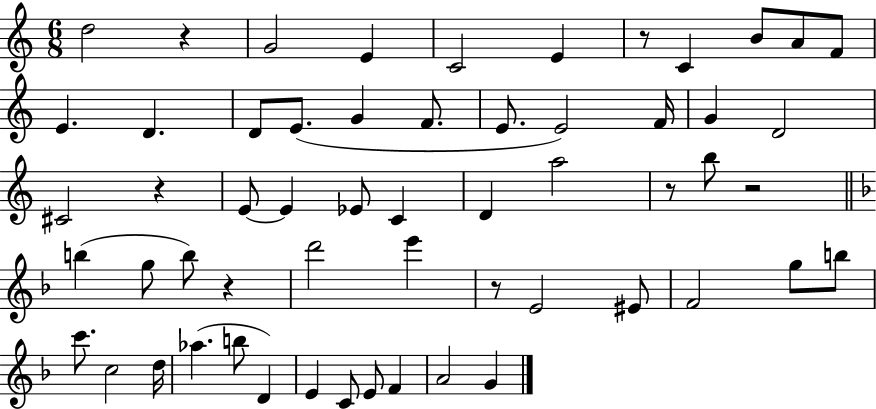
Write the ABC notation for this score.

X:1
T:
M:6/8
L:1/8
K:C
d4 z2 | G4 E2 | C4 E2 | z C2 B A F |
E3 D3 | D (E3/2 G2 F3/2 | E3/2 E4) F/2 | G2 D4 |
^C4 z2 | E- E2 _E C2 | D2 a4 | z b z4 ||
K:F
(=b2 g =b) z2 | d'4 e'2 | z E4 ^E | F4 g =b |
c'3/2 c4 d/2 | (_a3 =b D2) | E2 C E F2 | A4 G2 |]